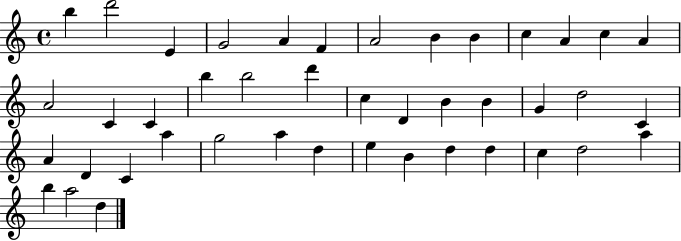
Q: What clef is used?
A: treble